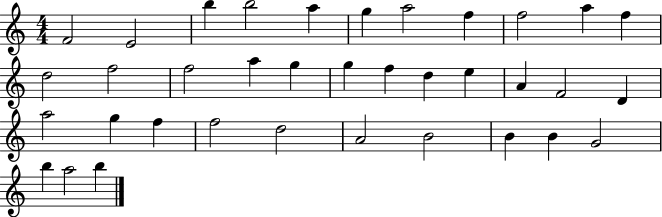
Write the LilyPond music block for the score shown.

{
  \clef treble
  \numericTimeSignature
  \time 4/4
  \key c \major
  f'2 e'2 | b''4 b''2 a''4 | g''4 a''2 f''4 | f''2 a''4 f''4 | \break d''2 f''2 | f''2 a''4 g''4 | g''4 f''4 d''4 e''4 | a'4 f'2 d'4 | \break a''2 g''4 f''4 | f''2 d''2 | a'2 b'2 | b'4 b'4 g'2 | \break b''4 a''2 b''4 | \bar "|."
}